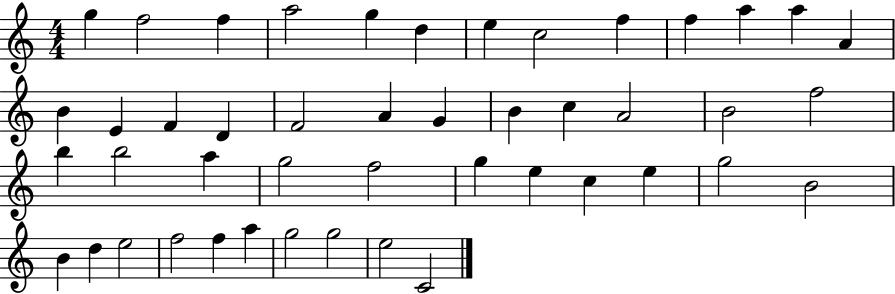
{
  \clef treble
  \numericTimeSignature
  \time 4/4
  \key c \major
  g''4 f''2 f''4 | a''2 g''4 d''4 | e''4 c''2 f''4 | f''4 a''4 a''4 a'4 | \break b'4 e'4 f'4 d'4 | f'2 a'4 g'4 | b'4 c''4 a'2 | b'2 f''2 | \break b''4 b''2 a''4 | g''2 f''2 | g''4 e''4 c''4 e''4 | g''2 b'2 | \break b'4 d''4 e''2 | f''2 f''4 a''4 | g''2 g''2 | e''2 c'2 | \break \bar "|."
}